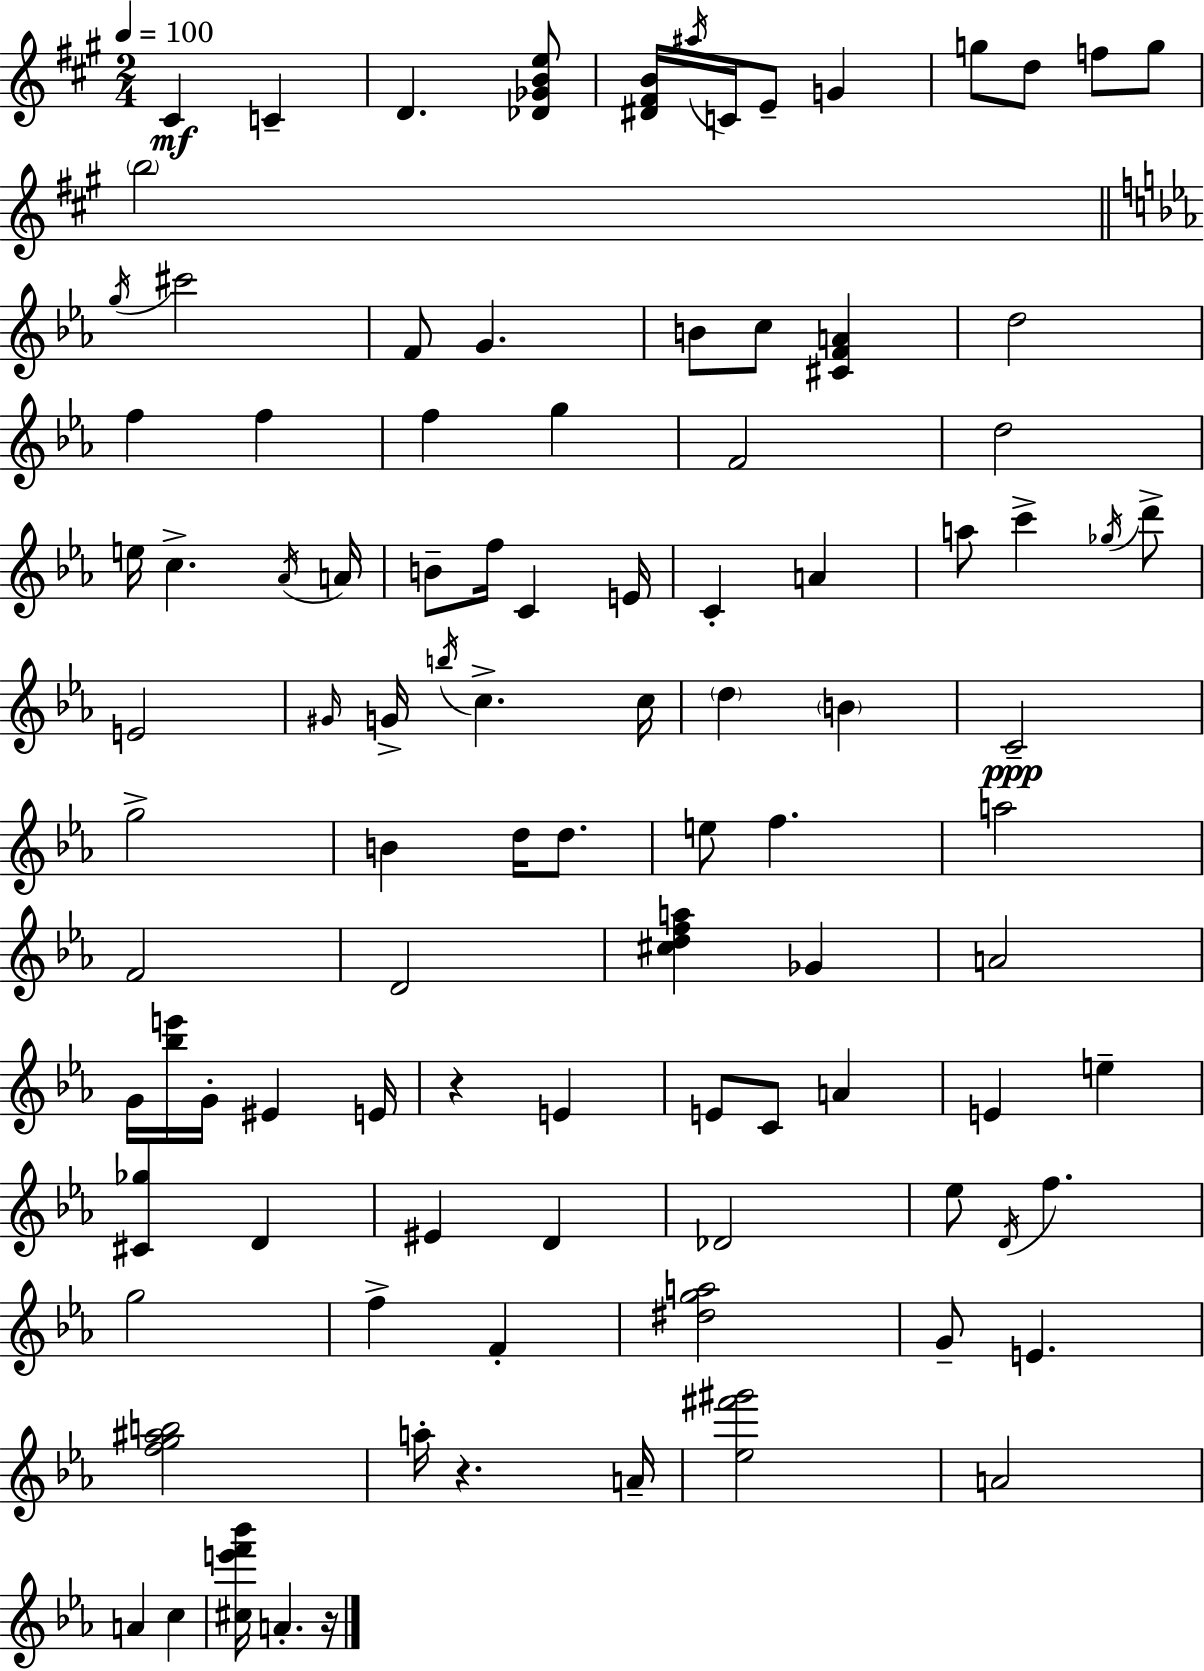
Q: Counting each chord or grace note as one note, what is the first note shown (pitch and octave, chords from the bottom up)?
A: C#4